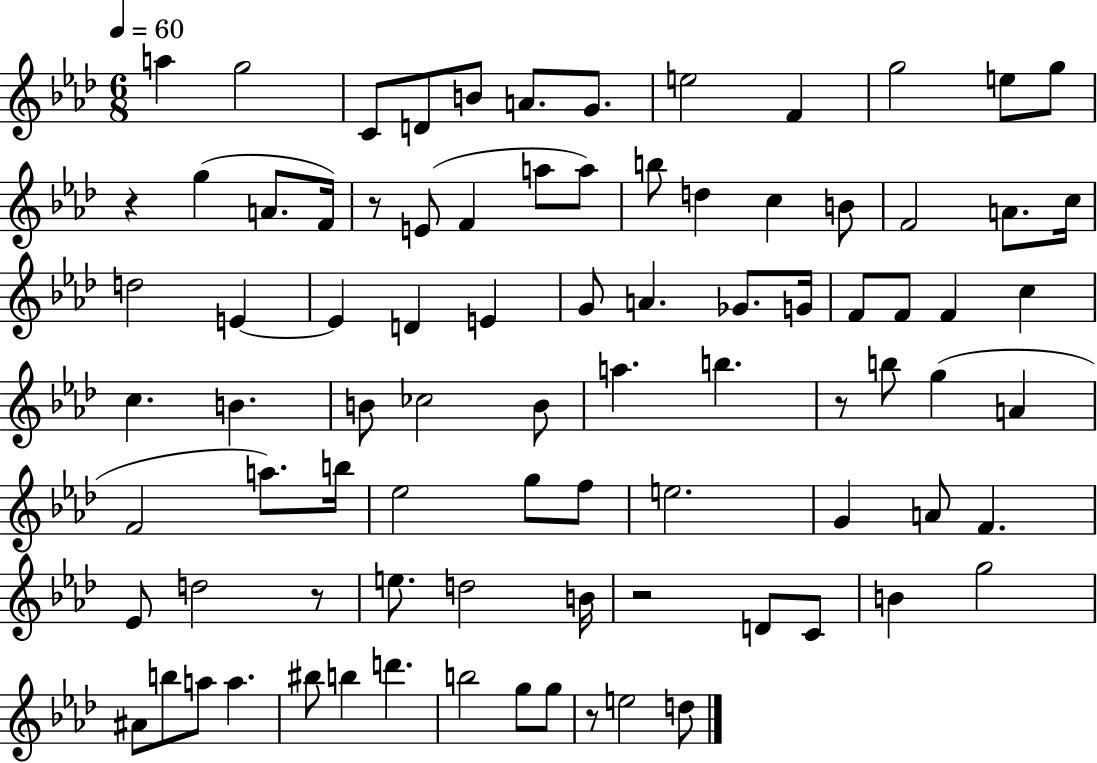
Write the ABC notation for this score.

X:1
T:
M:6/8
L:1/8
Q:1/4=60
K:Ab
=a2 g4 | C =D =B =A3/2 G3/2 | =e4 F2 | g4 =e g |
z2 (g2 =A3/2 F/2) | z (=E F2 =a =a) | =b =d2 c2 =B | F4 =A3/2 c/2 |
=d4 =E2- | =E2 =D2 =E2 | G =A3 _G3/2 =G/2 | F F F2 c2 |
c3 =B3 | =B _c4 =B | =a3 =b3 | z =b (g2 =A2 |
F4 =a3/2) =b/2 | e4 g f | =e6 | G2 =A F3 |
E =d4 z | =e3/2 =d4 =B/2 | z4 =D C | =B2 g4 |
^A =b =a =a3 | ^b =b2 =d'3 | =b4 g g | z =e4 =d |]